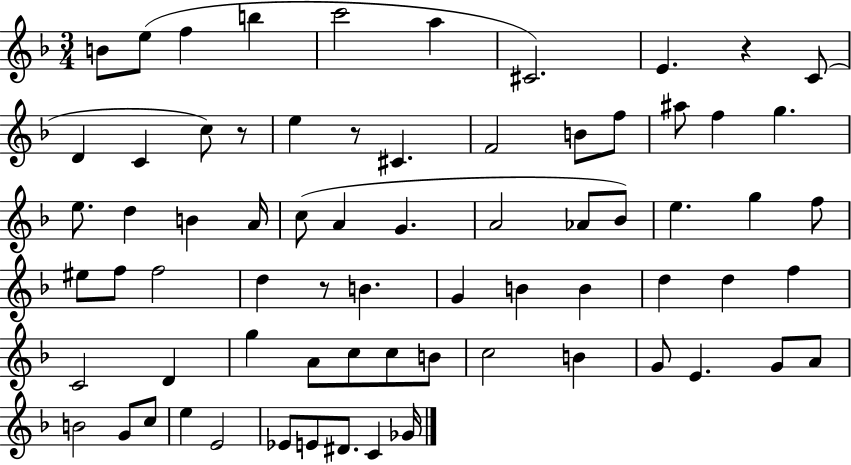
X:1
T:
M:3/4
L:1/8
K:F
=B (e f2 =b2 | c'4 a2 | ^C6) | E3 z2 (C |
D2 C2 c) z | e2 z ^C3 | F4 =B f | ^a f2 g3 |
e3/2 d2 =B2 A/2 | (c A2 G3 | A4 _A B) | e3 g2 f |
^e f f4 | d2 z =B3 | G2 =B2 =B2 | d2 d2 f2 |
C4 D2 | g2 A c c =B | c4 =B2 | G E3 G A |
=B4 G c | e2 E4 | _E =E ^D3/2 C2 _G/2 |]